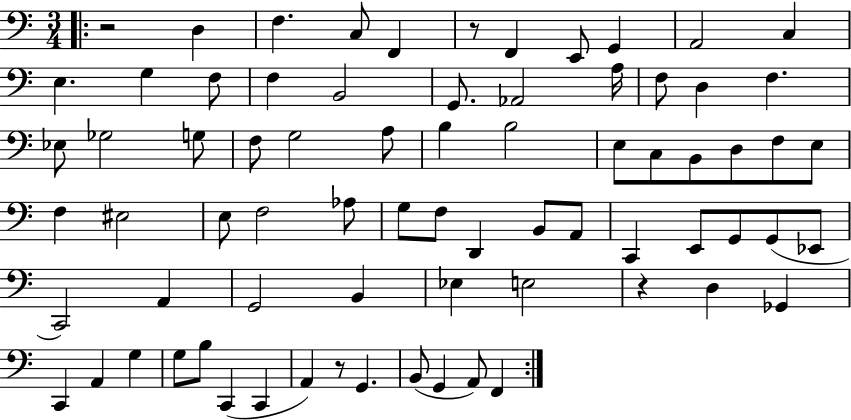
{
  \clef bass
  \numericTimeSignature
  \time 3/4
  \key c \major
  \repeat volta 2 { \bar ".|:" r2 d4 | f4. c8 f,4 | r8 f,4 e,8 g,4 | a,2 c4 | \break e4. g4 f8 | f4 b,2 | g,8. aes,2 a16 | f8 d4 f4. | \break ees8 ges2 g8 | f8 g2 a8 | b4 b2 | e8 c8 b,8 d8 f8 e8 | \break f4 eis2 | e8 f2 aes8 | g8 f8 d,4 b,8 a,8 | c,4 e,8 g,8 g,8( ees,8 | \break c,2) a,4 | g,2 b,4 | ees4 e2 | r4 d4 ges,4 | \break c,4 a,4 g4 | g8 b8 c,4( c,4 | a,4) r8 g,4. | b,8( g,4 a,8) f,4 | \break }
}